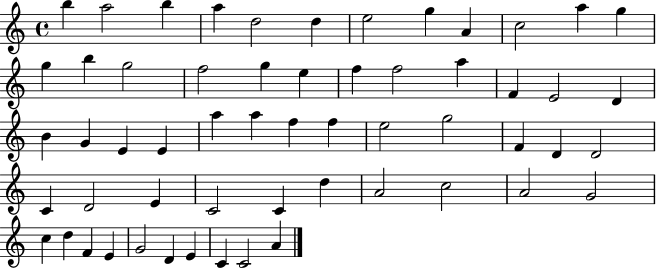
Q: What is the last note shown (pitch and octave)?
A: A4